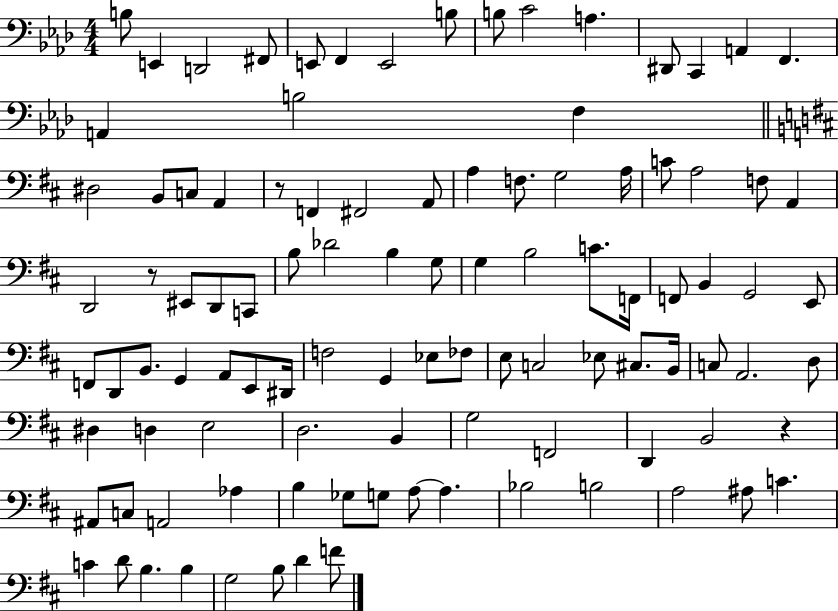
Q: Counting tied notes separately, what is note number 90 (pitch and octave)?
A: A#3